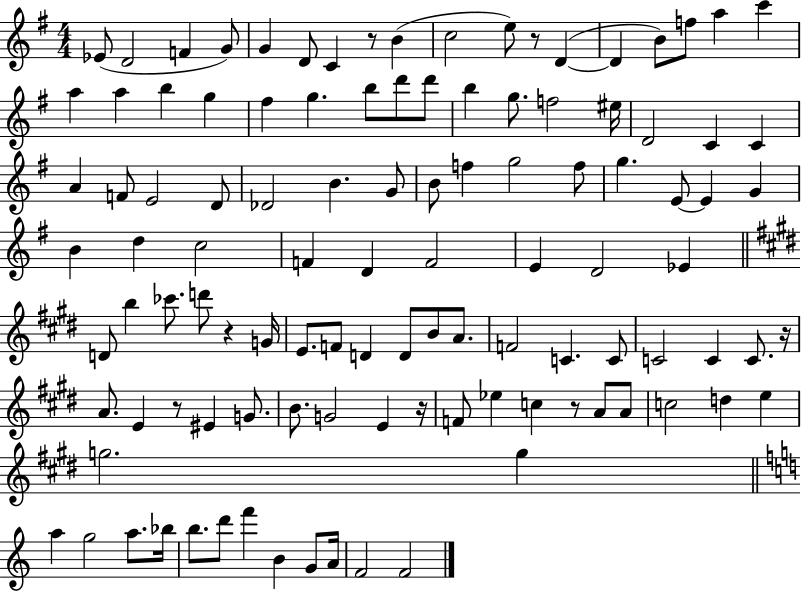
X:1
T:
M:4/4
L:1/8
K:G
(_E D4 =F2 G) | G2 D C2 z (B2 | c4 e) z (D2- | D2 B) =f a2 c'2 |
a2 a2 b2 g2 | f2 g3 b d' d' | b2 g3/2 =f4 ^e/2 | D4 C2 C2 |
A2 =F E4 D | _D4 B3 G | B =f2 g4 =f | g3 E- E2 G2 |
B2 d2 c4 | =F2 D2 =F4 | E2 D4 _E2 ||
K:E
=D b2 _c'3/2 =d' z2 =G/2 | E3/2 =F =D2 =D B A3/2 | =F4 =C3 =C | =C4 =C2 =C3/2 z/2 |
A3/2 E2 z ^E2 =G3/2 | B3/2 =G4 E2 z/2 | =F _e2 =c2 z A A | =c4 =d2 e2 |
=g6 =g2 ||
K:Am
a2 g4 a3/2 _b/2 | b3/2 d' f'2 B2 G A/2 | F4 F4 |]